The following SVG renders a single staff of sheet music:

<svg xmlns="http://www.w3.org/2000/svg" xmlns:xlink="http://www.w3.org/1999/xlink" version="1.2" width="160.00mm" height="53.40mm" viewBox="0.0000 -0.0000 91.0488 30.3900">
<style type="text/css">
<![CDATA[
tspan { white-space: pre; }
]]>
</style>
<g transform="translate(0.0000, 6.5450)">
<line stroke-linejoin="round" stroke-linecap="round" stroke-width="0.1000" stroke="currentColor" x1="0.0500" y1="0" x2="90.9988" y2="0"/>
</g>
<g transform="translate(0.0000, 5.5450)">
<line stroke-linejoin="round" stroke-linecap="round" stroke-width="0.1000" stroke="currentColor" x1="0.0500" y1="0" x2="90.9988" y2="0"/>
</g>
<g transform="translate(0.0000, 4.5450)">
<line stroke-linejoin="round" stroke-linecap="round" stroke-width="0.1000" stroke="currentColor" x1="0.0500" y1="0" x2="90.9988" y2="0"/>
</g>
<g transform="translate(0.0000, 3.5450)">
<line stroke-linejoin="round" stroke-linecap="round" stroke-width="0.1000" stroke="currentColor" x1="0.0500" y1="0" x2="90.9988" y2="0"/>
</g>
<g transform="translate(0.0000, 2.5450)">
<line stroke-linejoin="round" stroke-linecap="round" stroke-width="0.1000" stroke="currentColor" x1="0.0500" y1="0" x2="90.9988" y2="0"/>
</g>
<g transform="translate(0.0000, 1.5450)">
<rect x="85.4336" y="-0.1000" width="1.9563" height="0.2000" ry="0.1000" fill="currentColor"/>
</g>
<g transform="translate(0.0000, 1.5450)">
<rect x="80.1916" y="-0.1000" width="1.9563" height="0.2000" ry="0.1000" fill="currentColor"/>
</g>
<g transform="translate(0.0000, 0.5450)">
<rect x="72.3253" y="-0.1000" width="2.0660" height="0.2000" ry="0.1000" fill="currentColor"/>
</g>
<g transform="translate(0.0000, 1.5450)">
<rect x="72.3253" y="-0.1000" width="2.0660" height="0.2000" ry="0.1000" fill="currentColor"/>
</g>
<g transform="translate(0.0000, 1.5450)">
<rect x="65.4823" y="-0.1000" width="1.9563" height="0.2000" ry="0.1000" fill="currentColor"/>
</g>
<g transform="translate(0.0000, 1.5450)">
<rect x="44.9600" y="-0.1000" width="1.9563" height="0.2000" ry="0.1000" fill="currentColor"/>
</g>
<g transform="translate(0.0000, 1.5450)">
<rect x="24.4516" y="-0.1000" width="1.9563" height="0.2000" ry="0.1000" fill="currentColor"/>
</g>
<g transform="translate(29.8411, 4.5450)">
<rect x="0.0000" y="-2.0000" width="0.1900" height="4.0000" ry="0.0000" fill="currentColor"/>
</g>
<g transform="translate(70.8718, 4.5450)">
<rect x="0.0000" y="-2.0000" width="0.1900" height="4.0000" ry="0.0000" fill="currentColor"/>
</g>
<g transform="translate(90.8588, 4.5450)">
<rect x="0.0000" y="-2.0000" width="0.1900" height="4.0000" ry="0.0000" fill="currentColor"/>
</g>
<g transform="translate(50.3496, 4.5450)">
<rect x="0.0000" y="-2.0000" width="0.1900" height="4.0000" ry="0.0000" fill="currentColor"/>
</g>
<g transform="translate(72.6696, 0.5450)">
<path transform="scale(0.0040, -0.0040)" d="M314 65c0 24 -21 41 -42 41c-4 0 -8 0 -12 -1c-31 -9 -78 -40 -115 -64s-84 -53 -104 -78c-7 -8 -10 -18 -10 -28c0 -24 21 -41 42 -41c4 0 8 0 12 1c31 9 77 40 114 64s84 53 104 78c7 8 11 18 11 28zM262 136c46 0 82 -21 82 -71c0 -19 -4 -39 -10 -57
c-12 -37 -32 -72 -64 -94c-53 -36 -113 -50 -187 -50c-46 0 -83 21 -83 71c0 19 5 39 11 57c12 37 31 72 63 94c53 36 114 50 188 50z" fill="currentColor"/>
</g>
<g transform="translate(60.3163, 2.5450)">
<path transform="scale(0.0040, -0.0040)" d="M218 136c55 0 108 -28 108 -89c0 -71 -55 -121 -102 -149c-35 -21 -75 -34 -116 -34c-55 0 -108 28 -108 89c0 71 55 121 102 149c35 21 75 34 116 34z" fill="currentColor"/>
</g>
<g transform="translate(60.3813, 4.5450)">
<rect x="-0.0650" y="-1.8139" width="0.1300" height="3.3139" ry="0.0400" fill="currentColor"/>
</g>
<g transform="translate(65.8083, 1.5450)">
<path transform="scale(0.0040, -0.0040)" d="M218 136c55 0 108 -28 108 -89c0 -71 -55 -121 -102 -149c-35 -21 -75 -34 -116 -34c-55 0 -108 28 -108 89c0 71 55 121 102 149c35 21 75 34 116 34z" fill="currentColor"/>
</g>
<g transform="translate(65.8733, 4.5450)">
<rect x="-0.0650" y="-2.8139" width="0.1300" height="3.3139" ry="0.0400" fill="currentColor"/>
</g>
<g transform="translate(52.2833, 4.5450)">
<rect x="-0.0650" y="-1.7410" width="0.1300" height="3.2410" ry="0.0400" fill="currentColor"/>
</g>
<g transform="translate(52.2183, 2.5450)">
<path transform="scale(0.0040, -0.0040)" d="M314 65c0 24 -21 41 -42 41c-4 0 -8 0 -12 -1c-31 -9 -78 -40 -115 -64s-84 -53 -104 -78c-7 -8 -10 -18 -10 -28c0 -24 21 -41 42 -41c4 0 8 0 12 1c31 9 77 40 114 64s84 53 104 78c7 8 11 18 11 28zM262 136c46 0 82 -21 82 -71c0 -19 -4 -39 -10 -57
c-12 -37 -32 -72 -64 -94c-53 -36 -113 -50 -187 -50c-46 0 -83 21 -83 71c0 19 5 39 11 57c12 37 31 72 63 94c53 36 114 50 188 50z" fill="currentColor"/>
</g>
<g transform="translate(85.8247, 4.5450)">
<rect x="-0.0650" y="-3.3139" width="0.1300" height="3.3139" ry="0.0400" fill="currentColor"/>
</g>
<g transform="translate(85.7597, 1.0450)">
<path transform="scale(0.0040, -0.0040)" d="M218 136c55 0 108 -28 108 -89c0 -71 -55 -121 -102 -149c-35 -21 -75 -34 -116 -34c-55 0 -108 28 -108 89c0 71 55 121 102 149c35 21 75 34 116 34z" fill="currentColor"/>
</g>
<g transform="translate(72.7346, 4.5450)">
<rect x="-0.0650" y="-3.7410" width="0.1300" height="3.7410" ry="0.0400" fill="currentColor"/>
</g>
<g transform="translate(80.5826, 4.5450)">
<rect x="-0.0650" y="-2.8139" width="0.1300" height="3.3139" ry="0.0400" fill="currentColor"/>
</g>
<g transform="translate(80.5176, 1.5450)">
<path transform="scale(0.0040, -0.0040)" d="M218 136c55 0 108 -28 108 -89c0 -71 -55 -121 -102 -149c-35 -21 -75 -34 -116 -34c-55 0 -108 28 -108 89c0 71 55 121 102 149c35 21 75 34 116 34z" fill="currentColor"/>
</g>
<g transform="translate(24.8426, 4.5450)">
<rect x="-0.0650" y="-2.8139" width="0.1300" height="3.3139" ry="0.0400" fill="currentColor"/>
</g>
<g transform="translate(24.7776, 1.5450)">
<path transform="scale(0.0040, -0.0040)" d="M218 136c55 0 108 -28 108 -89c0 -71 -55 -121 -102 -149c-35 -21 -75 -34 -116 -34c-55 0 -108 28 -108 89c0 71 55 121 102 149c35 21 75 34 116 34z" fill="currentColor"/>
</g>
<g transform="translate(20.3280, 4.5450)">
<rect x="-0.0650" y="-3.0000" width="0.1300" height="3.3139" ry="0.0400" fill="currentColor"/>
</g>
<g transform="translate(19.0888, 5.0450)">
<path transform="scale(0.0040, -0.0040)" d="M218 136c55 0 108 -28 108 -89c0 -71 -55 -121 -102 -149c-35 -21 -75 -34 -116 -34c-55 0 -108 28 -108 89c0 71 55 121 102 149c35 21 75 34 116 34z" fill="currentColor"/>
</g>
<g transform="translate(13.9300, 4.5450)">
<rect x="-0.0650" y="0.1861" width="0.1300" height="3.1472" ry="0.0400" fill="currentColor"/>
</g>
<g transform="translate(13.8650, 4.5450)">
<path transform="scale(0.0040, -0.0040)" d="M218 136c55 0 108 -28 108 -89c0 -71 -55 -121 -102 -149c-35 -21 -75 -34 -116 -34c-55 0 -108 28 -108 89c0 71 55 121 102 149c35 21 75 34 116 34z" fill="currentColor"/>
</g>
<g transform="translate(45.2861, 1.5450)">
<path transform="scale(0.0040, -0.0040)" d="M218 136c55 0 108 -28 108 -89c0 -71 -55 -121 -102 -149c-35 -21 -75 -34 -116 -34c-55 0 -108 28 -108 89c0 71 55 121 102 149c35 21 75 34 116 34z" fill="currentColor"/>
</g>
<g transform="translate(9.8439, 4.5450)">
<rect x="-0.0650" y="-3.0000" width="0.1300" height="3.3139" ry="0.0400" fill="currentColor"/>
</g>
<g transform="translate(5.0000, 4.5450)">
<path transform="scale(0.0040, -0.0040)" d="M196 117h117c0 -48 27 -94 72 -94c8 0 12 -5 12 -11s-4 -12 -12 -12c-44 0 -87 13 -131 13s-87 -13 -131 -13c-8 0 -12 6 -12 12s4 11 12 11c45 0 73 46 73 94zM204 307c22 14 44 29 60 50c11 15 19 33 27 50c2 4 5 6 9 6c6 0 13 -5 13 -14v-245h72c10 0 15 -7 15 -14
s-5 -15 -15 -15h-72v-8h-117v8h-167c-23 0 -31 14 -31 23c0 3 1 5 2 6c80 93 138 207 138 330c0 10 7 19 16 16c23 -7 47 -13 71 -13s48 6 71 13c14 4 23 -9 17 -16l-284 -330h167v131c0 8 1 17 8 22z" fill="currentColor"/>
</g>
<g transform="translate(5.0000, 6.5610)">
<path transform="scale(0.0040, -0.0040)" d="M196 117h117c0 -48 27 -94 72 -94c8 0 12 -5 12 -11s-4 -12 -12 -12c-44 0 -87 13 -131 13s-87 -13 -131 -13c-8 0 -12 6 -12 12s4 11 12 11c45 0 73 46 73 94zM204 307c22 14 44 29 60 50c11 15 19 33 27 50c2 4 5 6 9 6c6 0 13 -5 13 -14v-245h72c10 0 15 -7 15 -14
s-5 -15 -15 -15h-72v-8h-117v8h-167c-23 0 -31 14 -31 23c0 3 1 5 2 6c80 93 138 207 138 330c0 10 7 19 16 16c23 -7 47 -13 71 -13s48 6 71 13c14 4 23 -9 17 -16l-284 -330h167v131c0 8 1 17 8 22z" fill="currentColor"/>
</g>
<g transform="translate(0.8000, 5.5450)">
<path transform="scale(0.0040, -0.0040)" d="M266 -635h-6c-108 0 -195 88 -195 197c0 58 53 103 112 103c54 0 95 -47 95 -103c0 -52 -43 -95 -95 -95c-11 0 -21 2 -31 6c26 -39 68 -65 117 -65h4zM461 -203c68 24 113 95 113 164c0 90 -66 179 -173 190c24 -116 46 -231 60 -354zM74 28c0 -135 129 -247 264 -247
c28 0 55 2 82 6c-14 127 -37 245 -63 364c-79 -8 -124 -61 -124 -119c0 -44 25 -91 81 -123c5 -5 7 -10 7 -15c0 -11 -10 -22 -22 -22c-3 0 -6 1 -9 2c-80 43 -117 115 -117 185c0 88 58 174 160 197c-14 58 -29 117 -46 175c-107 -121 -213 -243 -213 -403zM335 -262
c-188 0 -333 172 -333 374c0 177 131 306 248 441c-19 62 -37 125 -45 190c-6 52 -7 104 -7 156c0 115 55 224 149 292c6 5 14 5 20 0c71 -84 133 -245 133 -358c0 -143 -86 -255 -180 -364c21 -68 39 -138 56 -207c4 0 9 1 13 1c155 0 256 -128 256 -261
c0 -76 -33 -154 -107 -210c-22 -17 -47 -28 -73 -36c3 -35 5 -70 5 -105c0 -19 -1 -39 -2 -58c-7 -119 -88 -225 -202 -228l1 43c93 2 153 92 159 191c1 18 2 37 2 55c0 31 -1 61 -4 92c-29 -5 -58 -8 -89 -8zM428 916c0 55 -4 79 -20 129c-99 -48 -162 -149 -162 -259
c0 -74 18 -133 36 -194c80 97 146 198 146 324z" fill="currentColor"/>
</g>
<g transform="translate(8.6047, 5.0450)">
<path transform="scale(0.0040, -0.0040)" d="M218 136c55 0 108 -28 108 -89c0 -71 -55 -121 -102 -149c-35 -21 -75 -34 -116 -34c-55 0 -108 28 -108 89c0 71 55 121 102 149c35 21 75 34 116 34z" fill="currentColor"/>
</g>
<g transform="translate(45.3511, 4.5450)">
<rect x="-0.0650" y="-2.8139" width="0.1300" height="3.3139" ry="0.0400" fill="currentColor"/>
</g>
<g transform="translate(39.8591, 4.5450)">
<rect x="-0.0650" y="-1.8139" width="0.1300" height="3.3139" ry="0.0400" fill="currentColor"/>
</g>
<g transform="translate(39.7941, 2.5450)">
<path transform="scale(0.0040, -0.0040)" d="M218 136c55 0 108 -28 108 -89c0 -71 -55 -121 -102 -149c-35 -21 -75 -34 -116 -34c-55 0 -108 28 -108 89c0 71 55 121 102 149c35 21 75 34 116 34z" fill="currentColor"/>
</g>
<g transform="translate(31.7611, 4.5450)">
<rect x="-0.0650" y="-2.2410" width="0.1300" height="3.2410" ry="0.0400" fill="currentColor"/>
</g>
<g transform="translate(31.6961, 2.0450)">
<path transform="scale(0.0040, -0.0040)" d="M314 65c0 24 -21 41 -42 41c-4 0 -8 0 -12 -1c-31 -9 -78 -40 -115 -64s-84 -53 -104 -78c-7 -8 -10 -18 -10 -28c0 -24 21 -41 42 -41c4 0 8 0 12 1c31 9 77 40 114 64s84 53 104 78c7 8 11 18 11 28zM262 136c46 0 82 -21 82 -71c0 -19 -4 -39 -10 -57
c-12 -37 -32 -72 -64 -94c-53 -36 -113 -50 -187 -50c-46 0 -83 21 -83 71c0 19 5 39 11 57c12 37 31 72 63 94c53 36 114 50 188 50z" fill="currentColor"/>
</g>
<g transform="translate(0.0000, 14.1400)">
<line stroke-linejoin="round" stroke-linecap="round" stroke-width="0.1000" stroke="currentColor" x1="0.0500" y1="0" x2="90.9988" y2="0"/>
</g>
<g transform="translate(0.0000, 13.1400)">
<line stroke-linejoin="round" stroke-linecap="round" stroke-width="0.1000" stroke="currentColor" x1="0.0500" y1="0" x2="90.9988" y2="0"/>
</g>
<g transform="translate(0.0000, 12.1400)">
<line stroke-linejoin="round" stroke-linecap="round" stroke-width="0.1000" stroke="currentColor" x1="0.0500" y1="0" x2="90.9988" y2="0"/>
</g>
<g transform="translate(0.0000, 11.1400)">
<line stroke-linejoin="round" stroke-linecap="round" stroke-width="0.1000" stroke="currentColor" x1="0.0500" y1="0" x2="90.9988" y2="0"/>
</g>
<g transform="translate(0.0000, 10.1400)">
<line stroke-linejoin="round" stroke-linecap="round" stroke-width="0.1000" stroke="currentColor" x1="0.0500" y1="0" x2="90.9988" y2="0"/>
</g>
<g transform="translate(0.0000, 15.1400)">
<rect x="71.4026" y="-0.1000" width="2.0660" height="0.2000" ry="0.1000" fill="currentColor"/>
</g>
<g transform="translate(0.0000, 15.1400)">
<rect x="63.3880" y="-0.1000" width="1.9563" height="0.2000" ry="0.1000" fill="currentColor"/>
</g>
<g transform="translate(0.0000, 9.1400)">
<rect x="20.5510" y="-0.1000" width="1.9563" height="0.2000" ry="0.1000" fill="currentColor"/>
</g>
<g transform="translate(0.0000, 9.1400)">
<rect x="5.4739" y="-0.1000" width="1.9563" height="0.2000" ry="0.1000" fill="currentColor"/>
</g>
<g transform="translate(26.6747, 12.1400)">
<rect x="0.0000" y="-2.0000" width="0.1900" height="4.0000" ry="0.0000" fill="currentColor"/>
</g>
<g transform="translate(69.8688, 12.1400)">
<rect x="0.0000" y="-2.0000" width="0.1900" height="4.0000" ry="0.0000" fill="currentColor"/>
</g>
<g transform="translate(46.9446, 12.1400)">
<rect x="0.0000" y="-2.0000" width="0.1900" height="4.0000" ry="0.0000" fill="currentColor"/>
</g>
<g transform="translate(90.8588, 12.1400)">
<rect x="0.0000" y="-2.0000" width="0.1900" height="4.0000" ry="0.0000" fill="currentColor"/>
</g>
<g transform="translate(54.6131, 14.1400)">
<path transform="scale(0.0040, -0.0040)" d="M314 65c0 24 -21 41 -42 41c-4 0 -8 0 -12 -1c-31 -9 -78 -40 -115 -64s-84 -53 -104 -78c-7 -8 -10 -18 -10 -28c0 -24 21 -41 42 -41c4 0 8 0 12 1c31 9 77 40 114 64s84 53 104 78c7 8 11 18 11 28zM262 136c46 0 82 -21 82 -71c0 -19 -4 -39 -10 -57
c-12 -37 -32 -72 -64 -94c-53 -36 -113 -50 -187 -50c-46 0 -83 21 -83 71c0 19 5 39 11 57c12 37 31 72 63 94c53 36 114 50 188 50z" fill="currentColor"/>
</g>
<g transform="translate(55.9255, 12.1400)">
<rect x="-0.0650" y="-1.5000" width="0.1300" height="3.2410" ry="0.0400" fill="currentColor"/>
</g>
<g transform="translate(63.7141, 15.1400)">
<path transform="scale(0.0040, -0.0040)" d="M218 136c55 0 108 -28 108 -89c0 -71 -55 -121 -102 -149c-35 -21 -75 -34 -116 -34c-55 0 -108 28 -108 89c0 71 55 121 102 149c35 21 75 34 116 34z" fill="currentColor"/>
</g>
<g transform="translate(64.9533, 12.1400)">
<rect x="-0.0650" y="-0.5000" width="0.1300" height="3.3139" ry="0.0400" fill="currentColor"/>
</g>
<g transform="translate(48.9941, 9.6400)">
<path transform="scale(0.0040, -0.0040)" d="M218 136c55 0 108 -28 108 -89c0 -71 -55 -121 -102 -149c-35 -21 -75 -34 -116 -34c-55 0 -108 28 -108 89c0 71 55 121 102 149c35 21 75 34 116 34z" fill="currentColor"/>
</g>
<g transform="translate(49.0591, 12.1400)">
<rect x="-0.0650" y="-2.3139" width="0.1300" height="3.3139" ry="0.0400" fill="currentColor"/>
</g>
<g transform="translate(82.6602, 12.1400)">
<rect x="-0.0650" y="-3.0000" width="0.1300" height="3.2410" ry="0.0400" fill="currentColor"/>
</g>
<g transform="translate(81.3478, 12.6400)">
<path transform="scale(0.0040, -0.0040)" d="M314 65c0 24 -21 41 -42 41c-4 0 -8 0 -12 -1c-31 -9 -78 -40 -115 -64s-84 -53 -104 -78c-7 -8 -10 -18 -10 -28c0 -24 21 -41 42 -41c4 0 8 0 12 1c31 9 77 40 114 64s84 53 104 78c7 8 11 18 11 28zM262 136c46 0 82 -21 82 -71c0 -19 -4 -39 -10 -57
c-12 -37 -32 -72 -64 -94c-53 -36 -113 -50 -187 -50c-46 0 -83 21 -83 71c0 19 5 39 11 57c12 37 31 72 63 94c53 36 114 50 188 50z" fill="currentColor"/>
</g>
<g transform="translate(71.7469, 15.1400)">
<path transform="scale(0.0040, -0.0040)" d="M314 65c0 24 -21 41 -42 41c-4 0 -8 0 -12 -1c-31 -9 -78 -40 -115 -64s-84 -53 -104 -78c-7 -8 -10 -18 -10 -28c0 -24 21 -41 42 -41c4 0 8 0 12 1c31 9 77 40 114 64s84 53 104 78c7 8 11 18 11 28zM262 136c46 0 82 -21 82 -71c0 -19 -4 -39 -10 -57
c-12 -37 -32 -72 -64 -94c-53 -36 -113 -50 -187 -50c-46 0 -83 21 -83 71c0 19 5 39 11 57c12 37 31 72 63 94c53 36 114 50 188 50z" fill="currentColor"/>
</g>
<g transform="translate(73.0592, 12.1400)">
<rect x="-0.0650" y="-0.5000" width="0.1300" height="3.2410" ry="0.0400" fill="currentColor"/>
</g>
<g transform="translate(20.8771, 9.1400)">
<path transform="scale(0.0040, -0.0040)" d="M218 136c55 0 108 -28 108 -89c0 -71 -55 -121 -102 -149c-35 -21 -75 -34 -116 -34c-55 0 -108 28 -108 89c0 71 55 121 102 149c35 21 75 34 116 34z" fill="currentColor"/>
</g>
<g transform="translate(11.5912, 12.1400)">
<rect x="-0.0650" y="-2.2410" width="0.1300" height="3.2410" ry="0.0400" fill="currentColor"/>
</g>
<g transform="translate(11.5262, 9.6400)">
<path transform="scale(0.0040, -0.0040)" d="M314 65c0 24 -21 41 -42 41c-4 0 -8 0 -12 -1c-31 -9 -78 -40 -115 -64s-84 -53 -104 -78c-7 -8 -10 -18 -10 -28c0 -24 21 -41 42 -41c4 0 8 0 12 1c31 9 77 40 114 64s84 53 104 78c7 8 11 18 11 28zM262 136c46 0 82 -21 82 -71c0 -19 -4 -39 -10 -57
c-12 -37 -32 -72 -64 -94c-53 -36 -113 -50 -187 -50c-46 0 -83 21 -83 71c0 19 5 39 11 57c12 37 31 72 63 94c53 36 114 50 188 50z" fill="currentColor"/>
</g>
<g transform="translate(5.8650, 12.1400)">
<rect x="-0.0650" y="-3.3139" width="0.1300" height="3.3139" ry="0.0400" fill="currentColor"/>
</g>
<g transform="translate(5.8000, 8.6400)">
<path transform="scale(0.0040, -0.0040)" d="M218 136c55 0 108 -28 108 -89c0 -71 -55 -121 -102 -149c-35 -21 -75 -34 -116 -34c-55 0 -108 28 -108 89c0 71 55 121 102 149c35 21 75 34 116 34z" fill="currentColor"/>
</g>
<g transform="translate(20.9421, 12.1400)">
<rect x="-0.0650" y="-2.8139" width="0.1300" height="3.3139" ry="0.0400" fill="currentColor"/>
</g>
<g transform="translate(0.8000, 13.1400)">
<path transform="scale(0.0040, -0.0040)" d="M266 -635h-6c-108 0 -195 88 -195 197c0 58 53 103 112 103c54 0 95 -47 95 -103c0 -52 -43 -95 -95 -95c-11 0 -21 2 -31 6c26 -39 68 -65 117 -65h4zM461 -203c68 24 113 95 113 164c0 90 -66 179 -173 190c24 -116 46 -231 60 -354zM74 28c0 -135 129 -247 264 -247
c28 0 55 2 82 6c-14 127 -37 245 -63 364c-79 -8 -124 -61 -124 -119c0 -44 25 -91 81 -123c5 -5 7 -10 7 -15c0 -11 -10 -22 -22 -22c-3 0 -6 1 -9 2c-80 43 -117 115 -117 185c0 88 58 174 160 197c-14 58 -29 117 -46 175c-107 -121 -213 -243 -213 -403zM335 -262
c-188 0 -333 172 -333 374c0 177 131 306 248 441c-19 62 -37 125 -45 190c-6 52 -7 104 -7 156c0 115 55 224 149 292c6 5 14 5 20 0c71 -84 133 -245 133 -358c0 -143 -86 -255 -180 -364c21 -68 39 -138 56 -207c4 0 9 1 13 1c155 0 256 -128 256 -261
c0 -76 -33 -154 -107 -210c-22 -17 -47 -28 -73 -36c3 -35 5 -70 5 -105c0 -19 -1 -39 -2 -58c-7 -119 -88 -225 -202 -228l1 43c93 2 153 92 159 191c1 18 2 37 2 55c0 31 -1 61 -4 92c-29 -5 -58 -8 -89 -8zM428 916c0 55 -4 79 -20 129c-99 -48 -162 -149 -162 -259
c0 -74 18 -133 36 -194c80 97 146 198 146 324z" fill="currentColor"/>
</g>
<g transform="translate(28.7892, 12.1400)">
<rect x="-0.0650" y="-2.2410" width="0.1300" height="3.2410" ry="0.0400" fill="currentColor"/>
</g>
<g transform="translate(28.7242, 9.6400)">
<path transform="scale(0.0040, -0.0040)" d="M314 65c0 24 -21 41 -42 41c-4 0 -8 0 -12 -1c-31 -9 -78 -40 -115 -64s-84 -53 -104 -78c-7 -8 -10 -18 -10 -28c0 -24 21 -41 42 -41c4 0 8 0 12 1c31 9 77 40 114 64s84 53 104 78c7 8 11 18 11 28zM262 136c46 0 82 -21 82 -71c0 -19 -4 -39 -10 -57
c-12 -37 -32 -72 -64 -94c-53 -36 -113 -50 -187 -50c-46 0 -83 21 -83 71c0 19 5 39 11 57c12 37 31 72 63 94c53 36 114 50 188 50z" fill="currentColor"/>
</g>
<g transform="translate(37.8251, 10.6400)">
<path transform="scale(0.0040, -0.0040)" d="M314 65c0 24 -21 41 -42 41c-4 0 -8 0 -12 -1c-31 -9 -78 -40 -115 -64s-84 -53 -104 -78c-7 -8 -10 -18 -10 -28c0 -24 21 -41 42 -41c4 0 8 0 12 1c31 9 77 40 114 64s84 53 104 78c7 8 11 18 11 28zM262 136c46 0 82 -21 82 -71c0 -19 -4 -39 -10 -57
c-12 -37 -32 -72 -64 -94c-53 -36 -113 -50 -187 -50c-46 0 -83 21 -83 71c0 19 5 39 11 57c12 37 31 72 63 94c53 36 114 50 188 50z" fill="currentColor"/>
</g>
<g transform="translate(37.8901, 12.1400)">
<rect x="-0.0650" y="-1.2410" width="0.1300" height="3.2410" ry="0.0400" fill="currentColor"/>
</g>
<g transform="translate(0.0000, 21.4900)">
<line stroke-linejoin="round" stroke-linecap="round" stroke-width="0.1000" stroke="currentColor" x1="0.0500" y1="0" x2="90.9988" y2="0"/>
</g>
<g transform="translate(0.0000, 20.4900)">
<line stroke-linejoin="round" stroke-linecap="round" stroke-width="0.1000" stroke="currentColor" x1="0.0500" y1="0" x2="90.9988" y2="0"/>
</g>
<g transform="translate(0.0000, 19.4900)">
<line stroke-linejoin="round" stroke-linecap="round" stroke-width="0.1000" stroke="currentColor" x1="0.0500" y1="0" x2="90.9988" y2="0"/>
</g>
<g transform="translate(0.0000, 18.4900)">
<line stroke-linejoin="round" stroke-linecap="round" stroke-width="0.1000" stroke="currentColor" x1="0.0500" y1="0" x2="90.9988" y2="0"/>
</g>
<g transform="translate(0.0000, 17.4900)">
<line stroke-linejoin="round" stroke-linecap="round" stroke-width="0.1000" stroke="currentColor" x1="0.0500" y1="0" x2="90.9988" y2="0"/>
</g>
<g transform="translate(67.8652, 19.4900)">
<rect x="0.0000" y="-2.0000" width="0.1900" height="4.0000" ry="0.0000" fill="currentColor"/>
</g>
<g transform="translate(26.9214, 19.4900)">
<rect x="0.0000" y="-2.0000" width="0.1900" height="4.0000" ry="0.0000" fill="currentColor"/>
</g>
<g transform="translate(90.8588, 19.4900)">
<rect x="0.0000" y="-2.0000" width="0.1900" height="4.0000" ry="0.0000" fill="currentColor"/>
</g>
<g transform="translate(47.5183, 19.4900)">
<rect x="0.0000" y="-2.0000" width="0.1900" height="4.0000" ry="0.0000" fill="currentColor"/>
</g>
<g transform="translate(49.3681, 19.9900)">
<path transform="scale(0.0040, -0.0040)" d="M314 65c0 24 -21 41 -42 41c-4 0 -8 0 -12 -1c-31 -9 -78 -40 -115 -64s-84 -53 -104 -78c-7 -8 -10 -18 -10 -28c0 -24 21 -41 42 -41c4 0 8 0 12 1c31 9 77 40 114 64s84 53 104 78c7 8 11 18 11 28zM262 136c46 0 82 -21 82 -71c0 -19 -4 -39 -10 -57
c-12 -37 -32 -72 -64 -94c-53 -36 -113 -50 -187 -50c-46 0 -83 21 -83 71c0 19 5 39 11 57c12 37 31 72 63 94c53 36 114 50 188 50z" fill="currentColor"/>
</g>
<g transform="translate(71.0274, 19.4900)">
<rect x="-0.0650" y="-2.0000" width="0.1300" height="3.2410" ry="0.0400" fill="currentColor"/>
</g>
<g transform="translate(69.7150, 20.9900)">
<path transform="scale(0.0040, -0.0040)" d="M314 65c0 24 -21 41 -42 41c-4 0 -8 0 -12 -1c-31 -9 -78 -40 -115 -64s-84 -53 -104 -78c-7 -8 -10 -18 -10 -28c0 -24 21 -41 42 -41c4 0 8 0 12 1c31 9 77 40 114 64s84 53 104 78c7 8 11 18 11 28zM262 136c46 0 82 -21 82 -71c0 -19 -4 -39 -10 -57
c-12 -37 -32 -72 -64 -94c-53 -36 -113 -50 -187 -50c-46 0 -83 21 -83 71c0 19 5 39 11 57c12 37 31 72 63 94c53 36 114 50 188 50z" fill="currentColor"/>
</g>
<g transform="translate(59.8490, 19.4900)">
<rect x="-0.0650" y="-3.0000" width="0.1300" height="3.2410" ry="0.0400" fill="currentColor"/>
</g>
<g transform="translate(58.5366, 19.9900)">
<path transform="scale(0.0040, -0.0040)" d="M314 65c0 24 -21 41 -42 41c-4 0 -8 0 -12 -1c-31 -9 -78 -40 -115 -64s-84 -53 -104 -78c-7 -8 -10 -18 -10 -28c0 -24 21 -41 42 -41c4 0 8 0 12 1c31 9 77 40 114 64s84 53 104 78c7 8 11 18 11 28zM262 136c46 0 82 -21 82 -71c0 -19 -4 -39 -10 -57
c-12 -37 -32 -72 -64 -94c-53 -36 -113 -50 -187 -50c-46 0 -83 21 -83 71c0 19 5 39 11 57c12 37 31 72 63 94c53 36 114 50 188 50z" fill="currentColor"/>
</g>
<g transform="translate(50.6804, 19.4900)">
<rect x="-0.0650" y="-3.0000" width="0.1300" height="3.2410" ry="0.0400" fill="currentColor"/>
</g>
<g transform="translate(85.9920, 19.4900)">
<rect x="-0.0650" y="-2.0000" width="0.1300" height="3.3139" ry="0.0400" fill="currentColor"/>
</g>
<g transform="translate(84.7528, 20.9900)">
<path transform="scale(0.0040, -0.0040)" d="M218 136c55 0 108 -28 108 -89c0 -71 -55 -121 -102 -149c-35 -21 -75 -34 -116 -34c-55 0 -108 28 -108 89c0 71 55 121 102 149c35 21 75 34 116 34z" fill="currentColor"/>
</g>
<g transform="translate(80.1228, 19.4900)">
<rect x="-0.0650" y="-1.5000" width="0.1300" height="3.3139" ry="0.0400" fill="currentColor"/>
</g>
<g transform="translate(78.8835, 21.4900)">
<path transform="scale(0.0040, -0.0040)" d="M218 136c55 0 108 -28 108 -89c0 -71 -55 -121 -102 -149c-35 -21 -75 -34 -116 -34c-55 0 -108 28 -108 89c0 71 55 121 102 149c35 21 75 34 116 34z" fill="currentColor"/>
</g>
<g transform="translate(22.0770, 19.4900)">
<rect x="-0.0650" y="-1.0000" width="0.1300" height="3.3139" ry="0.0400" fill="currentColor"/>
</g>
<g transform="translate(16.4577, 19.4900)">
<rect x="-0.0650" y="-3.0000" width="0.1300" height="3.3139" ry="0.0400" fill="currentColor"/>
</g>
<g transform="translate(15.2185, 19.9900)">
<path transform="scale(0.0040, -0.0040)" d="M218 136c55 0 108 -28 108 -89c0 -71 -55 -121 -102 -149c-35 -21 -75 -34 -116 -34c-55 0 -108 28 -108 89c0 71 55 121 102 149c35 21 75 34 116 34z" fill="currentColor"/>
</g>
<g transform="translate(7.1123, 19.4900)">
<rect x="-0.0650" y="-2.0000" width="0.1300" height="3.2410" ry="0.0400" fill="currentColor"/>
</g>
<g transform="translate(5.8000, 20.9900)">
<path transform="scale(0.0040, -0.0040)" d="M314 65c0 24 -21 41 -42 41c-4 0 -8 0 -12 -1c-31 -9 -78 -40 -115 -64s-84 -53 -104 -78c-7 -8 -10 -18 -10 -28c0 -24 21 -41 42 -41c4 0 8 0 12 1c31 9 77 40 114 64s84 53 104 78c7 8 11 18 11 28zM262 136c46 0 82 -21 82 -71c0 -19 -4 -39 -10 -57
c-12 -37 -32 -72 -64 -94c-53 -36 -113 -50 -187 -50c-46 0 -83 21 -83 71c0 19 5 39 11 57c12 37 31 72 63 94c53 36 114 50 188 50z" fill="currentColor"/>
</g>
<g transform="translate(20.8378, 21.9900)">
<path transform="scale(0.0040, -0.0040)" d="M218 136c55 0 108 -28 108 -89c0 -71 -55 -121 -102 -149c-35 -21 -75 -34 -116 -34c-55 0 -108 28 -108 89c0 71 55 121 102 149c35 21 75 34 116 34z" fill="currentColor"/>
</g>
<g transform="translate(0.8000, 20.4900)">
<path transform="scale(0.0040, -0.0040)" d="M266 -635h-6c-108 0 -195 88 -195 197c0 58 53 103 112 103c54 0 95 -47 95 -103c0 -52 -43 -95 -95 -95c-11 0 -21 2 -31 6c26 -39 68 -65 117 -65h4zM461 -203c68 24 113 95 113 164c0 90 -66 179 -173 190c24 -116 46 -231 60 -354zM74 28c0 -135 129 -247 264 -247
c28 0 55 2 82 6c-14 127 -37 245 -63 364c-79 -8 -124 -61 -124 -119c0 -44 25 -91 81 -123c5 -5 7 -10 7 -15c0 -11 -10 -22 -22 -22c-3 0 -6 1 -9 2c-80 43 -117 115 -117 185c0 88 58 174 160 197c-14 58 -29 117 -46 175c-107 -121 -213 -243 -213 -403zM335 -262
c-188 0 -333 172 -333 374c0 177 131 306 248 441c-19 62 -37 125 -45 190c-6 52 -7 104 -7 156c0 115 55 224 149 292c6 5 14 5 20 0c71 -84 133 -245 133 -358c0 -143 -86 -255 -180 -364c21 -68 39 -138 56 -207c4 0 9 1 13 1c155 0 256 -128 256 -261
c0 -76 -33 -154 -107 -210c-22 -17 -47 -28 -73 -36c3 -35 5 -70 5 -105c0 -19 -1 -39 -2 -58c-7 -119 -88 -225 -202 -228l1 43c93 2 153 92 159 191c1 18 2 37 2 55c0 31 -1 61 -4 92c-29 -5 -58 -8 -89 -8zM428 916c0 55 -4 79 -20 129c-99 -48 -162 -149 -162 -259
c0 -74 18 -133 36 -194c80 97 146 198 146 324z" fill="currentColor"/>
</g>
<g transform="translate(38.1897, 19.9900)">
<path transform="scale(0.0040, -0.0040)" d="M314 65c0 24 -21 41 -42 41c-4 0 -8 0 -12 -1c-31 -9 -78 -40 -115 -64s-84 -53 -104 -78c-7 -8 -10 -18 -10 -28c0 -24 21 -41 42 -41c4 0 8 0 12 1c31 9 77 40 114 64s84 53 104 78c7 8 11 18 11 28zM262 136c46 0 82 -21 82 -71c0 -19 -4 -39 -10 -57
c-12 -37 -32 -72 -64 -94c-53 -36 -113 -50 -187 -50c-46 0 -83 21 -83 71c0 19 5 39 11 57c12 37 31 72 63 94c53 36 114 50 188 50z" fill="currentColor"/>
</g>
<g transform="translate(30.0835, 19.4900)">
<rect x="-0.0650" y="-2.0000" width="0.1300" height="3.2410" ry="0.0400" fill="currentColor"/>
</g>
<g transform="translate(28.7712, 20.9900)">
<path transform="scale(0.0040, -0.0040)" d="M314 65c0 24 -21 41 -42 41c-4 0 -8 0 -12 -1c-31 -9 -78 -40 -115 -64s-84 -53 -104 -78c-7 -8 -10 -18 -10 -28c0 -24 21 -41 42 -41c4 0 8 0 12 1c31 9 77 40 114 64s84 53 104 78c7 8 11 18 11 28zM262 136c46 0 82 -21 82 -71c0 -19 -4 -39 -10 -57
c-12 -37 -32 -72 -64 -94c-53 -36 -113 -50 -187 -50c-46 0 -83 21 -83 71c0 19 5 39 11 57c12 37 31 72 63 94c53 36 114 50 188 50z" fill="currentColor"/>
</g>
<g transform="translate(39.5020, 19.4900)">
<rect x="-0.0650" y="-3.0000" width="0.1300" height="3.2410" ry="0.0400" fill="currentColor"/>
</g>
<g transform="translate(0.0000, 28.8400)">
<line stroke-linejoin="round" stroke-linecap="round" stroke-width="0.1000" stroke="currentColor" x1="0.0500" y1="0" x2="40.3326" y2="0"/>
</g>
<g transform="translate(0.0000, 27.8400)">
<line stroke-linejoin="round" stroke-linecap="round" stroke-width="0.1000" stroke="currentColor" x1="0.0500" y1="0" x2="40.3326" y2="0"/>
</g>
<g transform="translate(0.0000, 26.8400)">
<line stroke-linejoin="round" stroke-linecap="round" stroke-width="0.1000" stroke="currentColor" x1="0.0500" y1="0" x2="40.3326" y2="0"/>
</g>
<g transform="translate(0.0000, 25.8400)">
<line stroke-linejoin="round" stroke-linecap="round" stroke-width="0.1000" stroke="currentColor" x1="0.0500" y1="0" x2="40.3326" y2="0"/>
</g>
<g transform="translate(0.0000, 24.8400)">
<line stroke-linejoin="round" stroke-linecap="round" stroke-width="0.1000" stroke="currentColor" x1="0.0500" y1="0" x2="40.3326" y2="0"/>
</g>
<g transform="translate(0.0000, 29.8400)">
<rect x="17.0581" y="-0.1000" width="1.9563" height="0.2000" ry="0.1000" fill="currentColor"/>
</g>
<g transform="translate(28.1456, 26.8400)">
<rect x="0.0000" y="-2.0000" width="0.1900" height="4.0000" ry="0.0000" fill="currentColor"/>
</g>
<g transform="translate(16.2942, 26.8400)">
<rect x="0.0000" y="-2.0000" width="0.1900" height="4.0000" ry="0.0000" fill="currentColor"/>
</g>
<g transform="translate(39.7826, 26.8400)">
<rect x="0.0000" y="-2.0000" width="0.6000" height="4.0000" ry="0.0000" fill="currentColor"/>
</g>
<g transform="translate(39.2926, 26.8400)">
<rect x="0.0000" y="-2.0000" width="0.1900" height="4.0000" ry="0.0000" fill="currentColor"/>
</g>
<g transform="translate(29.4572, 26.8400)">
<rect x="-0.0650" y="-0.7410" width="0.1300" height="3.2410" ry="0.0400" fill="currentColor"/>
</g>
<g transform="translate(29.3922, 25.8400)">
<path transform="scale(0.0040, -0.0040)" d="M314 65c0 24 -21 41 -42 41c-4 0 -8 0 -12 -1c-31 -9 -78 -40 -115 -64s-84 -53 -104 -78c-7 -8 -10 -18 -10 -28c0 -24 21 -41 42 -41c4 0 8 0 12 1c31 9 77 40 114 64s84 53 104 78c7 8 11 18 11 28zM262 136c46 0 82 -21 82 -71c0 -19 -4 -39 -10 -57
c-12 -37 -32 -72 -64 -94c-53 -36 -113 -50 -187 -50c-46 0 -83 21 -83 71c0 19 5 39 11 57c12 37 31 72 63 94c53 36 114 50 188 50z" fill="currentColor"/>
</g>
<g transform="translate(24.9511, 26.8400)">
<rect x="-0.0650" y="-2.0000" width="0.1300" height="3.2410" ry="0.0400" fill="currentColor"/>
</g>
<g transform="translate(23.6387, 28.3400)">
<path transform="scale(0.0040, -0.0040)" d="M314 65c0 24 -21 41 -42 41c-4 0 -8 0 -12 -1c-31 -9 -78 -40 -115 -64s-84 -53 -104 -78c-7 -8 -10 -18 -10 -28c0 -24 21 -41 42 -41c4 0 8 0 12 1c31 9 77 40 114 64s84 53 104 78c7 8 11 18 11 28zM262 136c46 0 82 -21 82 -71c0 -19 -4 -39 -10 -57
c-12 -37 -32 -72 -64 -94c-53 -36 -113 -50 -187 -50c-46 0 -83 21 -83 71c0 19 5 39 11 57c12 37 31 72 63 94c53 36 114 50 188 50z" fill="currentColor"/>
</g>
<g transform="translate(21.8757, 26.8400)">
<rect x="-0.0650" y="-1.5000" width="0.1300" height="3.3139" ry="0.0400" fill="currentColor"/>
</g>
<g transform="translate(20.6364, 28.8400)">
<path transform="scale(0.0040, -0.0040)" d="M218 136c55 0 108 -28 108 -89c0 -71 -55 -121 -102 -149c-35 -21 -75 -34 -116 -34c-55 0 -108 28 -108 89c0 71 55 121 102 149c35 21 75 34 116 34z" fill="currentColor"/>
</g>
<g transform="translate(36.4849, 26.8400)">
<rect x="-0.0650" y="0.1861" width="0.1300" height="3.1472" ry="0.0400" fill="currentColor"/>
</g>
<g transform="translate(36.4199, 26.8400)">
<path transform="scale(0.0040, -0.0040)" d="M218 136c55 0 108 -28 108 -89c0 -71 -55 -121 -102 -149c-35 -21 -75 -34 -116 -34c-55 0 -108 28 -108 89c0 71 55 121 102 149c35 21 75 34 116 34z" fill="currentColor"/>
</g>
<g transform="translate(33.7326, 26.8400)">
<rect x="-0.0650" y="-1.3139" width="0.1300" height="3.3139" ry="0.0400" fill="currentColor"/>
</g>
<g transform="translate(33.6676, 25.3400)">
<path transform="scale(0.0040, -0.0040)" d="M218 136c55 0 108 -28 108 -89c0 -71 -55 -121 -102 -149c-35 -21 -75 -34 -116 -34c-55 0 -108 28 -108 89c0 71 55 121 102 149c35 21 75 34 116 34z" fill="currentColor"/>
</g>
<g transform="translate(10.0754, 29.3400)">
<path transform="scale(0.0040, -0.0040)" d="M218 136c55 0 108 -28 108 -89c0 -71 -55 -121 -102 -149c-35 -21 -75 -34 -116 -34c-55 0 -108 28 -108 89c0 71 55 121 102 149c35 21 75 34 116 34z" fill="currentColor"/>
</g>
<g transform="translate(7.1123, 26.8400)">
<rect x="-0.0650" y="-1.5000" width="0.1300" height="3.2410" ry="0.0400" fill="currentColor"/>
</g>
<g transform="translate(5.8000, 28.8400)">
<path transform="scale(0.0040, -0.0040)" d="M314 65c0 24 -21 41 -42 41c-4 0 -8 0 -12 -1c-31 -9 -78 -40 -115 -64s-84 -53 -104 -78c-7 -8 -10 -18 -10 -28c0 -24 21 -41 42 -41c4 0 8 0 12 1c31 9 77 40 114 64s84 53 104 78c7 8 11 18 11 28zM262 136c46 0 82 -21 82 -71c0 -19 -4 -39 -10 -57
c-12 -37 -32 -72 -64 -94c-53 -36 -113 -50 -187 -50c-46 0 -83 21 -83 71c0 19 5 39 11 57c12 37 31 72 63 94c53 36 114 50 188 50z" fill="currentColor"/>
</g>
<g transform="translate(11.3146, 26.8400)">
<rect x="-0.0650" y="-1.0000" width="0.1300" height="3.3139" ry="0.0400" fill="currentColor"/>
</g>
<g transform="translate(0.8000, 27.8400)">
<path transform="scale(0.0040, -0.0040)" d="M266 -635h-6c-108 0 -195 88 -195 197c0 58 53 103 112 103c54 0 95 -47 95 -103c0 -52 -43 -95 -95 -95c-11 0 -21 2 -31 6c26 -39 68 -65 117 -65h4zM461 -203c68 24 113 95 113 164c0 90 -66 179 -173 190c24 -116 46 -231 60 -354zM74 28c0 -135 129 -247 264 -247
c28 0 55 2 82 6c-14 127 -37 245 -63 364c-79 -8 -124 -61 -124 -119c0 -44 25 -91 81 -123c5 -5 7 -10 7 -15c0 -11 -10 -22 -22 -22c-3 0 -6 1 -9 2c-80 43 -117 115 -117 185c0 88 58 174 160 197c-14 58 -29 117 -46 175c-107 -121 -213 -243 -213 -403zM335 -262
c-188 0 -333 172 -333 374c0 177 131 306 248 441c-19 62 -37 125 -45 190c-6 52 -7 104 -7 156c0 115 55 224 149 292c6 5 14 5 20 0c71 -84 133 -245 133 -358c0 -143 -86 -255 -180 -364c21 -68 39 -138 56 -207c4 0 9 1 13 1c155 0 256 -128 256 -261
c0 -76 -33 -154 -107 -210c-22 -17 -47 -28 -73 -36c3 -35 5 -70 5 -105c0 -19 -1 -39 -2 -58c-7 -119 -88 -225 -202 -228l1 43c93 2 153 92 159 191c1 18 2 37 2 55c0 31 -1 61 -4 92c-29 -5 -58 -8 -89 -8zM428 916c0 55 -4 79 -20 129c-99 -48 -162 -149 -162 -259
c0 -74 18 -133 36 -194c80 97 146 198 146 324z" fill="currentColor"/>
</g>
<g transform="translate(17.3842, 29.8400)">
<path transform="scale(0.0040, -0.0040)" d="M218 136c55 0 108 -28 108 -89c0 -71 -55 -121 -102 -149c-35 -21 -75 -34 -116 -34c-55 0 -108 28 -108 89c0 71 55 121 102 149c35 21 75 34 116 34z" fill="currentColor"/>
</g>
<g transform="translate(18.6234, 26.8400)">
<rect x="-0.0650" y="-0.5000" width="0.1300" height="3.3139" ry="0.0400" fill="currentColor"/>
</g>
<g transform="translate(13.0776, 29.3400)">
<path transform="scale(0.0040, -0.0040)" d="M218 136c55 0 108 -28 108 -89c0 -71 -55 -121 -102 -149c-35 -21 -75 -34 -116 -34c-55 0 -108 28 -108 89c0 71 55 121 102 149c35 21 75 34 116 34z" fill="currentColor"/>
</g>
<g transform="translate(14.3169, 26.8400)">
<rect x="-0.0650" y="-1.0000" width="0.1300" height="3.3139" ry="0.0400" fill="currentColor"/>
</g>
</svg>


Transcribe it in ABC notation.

X:1
T:
M:4/4
L:1/8
K:C
A2 B2 A2 a2 | g4 f2 a2 | f4 f2 a2 | c'4 a2 b2 |
b2 g4 a2 | g4 e4 | g2 E4 C2 | C4 A4 |
F4 A2 D2 | F4 A4 | A4 A4 | F4 E2 F2 |
E4 D2 D2 | C2 E2 F4 | d4 e2 B2 |]